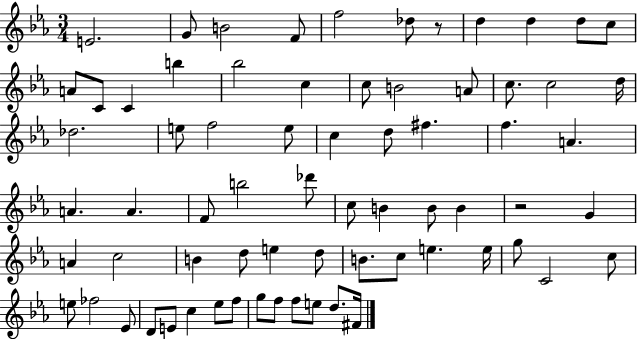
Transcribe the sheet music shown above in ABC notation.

X:1
T:
M:3/4
L:1/8
K:Eb
=E6 | G =B4 F | f4 _d z | d2 d2 d c |
=A C C2 =b2 | b4 c2 | c =B4 =A | c3/2 c4 d/2 |
_d6 | =e f4 =e | c2 d ^f3 | f3 =A3 |
=A3 =A3 | F =b4 _d' | c =B2 =B =B2 | z4 G2 |
=A2 c4 | =B2 d =e2 d | =B3/2 c =e3 =e/2 | g C4 c |
=e _f4 _E | D =E c2 _e f | g f f =e d3/2 ^F/2 |]